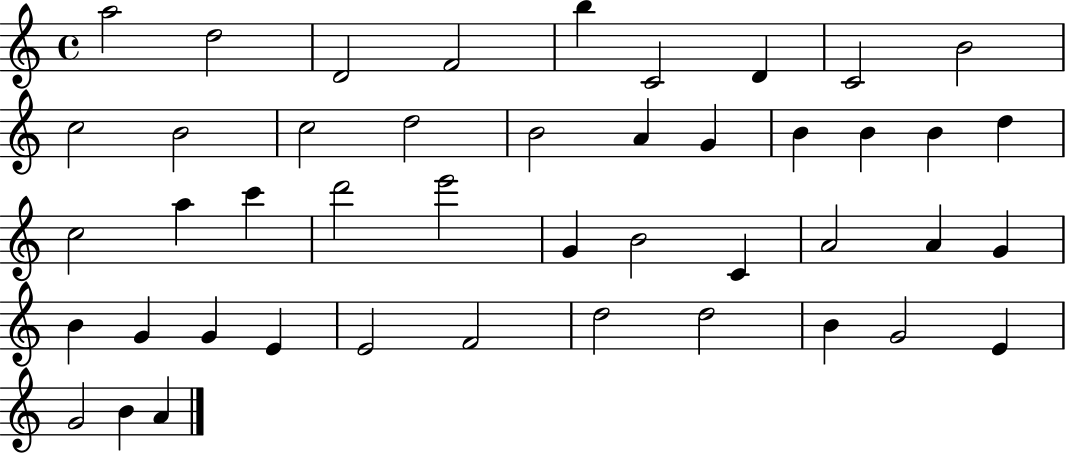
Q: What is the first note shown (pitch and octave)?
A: A5